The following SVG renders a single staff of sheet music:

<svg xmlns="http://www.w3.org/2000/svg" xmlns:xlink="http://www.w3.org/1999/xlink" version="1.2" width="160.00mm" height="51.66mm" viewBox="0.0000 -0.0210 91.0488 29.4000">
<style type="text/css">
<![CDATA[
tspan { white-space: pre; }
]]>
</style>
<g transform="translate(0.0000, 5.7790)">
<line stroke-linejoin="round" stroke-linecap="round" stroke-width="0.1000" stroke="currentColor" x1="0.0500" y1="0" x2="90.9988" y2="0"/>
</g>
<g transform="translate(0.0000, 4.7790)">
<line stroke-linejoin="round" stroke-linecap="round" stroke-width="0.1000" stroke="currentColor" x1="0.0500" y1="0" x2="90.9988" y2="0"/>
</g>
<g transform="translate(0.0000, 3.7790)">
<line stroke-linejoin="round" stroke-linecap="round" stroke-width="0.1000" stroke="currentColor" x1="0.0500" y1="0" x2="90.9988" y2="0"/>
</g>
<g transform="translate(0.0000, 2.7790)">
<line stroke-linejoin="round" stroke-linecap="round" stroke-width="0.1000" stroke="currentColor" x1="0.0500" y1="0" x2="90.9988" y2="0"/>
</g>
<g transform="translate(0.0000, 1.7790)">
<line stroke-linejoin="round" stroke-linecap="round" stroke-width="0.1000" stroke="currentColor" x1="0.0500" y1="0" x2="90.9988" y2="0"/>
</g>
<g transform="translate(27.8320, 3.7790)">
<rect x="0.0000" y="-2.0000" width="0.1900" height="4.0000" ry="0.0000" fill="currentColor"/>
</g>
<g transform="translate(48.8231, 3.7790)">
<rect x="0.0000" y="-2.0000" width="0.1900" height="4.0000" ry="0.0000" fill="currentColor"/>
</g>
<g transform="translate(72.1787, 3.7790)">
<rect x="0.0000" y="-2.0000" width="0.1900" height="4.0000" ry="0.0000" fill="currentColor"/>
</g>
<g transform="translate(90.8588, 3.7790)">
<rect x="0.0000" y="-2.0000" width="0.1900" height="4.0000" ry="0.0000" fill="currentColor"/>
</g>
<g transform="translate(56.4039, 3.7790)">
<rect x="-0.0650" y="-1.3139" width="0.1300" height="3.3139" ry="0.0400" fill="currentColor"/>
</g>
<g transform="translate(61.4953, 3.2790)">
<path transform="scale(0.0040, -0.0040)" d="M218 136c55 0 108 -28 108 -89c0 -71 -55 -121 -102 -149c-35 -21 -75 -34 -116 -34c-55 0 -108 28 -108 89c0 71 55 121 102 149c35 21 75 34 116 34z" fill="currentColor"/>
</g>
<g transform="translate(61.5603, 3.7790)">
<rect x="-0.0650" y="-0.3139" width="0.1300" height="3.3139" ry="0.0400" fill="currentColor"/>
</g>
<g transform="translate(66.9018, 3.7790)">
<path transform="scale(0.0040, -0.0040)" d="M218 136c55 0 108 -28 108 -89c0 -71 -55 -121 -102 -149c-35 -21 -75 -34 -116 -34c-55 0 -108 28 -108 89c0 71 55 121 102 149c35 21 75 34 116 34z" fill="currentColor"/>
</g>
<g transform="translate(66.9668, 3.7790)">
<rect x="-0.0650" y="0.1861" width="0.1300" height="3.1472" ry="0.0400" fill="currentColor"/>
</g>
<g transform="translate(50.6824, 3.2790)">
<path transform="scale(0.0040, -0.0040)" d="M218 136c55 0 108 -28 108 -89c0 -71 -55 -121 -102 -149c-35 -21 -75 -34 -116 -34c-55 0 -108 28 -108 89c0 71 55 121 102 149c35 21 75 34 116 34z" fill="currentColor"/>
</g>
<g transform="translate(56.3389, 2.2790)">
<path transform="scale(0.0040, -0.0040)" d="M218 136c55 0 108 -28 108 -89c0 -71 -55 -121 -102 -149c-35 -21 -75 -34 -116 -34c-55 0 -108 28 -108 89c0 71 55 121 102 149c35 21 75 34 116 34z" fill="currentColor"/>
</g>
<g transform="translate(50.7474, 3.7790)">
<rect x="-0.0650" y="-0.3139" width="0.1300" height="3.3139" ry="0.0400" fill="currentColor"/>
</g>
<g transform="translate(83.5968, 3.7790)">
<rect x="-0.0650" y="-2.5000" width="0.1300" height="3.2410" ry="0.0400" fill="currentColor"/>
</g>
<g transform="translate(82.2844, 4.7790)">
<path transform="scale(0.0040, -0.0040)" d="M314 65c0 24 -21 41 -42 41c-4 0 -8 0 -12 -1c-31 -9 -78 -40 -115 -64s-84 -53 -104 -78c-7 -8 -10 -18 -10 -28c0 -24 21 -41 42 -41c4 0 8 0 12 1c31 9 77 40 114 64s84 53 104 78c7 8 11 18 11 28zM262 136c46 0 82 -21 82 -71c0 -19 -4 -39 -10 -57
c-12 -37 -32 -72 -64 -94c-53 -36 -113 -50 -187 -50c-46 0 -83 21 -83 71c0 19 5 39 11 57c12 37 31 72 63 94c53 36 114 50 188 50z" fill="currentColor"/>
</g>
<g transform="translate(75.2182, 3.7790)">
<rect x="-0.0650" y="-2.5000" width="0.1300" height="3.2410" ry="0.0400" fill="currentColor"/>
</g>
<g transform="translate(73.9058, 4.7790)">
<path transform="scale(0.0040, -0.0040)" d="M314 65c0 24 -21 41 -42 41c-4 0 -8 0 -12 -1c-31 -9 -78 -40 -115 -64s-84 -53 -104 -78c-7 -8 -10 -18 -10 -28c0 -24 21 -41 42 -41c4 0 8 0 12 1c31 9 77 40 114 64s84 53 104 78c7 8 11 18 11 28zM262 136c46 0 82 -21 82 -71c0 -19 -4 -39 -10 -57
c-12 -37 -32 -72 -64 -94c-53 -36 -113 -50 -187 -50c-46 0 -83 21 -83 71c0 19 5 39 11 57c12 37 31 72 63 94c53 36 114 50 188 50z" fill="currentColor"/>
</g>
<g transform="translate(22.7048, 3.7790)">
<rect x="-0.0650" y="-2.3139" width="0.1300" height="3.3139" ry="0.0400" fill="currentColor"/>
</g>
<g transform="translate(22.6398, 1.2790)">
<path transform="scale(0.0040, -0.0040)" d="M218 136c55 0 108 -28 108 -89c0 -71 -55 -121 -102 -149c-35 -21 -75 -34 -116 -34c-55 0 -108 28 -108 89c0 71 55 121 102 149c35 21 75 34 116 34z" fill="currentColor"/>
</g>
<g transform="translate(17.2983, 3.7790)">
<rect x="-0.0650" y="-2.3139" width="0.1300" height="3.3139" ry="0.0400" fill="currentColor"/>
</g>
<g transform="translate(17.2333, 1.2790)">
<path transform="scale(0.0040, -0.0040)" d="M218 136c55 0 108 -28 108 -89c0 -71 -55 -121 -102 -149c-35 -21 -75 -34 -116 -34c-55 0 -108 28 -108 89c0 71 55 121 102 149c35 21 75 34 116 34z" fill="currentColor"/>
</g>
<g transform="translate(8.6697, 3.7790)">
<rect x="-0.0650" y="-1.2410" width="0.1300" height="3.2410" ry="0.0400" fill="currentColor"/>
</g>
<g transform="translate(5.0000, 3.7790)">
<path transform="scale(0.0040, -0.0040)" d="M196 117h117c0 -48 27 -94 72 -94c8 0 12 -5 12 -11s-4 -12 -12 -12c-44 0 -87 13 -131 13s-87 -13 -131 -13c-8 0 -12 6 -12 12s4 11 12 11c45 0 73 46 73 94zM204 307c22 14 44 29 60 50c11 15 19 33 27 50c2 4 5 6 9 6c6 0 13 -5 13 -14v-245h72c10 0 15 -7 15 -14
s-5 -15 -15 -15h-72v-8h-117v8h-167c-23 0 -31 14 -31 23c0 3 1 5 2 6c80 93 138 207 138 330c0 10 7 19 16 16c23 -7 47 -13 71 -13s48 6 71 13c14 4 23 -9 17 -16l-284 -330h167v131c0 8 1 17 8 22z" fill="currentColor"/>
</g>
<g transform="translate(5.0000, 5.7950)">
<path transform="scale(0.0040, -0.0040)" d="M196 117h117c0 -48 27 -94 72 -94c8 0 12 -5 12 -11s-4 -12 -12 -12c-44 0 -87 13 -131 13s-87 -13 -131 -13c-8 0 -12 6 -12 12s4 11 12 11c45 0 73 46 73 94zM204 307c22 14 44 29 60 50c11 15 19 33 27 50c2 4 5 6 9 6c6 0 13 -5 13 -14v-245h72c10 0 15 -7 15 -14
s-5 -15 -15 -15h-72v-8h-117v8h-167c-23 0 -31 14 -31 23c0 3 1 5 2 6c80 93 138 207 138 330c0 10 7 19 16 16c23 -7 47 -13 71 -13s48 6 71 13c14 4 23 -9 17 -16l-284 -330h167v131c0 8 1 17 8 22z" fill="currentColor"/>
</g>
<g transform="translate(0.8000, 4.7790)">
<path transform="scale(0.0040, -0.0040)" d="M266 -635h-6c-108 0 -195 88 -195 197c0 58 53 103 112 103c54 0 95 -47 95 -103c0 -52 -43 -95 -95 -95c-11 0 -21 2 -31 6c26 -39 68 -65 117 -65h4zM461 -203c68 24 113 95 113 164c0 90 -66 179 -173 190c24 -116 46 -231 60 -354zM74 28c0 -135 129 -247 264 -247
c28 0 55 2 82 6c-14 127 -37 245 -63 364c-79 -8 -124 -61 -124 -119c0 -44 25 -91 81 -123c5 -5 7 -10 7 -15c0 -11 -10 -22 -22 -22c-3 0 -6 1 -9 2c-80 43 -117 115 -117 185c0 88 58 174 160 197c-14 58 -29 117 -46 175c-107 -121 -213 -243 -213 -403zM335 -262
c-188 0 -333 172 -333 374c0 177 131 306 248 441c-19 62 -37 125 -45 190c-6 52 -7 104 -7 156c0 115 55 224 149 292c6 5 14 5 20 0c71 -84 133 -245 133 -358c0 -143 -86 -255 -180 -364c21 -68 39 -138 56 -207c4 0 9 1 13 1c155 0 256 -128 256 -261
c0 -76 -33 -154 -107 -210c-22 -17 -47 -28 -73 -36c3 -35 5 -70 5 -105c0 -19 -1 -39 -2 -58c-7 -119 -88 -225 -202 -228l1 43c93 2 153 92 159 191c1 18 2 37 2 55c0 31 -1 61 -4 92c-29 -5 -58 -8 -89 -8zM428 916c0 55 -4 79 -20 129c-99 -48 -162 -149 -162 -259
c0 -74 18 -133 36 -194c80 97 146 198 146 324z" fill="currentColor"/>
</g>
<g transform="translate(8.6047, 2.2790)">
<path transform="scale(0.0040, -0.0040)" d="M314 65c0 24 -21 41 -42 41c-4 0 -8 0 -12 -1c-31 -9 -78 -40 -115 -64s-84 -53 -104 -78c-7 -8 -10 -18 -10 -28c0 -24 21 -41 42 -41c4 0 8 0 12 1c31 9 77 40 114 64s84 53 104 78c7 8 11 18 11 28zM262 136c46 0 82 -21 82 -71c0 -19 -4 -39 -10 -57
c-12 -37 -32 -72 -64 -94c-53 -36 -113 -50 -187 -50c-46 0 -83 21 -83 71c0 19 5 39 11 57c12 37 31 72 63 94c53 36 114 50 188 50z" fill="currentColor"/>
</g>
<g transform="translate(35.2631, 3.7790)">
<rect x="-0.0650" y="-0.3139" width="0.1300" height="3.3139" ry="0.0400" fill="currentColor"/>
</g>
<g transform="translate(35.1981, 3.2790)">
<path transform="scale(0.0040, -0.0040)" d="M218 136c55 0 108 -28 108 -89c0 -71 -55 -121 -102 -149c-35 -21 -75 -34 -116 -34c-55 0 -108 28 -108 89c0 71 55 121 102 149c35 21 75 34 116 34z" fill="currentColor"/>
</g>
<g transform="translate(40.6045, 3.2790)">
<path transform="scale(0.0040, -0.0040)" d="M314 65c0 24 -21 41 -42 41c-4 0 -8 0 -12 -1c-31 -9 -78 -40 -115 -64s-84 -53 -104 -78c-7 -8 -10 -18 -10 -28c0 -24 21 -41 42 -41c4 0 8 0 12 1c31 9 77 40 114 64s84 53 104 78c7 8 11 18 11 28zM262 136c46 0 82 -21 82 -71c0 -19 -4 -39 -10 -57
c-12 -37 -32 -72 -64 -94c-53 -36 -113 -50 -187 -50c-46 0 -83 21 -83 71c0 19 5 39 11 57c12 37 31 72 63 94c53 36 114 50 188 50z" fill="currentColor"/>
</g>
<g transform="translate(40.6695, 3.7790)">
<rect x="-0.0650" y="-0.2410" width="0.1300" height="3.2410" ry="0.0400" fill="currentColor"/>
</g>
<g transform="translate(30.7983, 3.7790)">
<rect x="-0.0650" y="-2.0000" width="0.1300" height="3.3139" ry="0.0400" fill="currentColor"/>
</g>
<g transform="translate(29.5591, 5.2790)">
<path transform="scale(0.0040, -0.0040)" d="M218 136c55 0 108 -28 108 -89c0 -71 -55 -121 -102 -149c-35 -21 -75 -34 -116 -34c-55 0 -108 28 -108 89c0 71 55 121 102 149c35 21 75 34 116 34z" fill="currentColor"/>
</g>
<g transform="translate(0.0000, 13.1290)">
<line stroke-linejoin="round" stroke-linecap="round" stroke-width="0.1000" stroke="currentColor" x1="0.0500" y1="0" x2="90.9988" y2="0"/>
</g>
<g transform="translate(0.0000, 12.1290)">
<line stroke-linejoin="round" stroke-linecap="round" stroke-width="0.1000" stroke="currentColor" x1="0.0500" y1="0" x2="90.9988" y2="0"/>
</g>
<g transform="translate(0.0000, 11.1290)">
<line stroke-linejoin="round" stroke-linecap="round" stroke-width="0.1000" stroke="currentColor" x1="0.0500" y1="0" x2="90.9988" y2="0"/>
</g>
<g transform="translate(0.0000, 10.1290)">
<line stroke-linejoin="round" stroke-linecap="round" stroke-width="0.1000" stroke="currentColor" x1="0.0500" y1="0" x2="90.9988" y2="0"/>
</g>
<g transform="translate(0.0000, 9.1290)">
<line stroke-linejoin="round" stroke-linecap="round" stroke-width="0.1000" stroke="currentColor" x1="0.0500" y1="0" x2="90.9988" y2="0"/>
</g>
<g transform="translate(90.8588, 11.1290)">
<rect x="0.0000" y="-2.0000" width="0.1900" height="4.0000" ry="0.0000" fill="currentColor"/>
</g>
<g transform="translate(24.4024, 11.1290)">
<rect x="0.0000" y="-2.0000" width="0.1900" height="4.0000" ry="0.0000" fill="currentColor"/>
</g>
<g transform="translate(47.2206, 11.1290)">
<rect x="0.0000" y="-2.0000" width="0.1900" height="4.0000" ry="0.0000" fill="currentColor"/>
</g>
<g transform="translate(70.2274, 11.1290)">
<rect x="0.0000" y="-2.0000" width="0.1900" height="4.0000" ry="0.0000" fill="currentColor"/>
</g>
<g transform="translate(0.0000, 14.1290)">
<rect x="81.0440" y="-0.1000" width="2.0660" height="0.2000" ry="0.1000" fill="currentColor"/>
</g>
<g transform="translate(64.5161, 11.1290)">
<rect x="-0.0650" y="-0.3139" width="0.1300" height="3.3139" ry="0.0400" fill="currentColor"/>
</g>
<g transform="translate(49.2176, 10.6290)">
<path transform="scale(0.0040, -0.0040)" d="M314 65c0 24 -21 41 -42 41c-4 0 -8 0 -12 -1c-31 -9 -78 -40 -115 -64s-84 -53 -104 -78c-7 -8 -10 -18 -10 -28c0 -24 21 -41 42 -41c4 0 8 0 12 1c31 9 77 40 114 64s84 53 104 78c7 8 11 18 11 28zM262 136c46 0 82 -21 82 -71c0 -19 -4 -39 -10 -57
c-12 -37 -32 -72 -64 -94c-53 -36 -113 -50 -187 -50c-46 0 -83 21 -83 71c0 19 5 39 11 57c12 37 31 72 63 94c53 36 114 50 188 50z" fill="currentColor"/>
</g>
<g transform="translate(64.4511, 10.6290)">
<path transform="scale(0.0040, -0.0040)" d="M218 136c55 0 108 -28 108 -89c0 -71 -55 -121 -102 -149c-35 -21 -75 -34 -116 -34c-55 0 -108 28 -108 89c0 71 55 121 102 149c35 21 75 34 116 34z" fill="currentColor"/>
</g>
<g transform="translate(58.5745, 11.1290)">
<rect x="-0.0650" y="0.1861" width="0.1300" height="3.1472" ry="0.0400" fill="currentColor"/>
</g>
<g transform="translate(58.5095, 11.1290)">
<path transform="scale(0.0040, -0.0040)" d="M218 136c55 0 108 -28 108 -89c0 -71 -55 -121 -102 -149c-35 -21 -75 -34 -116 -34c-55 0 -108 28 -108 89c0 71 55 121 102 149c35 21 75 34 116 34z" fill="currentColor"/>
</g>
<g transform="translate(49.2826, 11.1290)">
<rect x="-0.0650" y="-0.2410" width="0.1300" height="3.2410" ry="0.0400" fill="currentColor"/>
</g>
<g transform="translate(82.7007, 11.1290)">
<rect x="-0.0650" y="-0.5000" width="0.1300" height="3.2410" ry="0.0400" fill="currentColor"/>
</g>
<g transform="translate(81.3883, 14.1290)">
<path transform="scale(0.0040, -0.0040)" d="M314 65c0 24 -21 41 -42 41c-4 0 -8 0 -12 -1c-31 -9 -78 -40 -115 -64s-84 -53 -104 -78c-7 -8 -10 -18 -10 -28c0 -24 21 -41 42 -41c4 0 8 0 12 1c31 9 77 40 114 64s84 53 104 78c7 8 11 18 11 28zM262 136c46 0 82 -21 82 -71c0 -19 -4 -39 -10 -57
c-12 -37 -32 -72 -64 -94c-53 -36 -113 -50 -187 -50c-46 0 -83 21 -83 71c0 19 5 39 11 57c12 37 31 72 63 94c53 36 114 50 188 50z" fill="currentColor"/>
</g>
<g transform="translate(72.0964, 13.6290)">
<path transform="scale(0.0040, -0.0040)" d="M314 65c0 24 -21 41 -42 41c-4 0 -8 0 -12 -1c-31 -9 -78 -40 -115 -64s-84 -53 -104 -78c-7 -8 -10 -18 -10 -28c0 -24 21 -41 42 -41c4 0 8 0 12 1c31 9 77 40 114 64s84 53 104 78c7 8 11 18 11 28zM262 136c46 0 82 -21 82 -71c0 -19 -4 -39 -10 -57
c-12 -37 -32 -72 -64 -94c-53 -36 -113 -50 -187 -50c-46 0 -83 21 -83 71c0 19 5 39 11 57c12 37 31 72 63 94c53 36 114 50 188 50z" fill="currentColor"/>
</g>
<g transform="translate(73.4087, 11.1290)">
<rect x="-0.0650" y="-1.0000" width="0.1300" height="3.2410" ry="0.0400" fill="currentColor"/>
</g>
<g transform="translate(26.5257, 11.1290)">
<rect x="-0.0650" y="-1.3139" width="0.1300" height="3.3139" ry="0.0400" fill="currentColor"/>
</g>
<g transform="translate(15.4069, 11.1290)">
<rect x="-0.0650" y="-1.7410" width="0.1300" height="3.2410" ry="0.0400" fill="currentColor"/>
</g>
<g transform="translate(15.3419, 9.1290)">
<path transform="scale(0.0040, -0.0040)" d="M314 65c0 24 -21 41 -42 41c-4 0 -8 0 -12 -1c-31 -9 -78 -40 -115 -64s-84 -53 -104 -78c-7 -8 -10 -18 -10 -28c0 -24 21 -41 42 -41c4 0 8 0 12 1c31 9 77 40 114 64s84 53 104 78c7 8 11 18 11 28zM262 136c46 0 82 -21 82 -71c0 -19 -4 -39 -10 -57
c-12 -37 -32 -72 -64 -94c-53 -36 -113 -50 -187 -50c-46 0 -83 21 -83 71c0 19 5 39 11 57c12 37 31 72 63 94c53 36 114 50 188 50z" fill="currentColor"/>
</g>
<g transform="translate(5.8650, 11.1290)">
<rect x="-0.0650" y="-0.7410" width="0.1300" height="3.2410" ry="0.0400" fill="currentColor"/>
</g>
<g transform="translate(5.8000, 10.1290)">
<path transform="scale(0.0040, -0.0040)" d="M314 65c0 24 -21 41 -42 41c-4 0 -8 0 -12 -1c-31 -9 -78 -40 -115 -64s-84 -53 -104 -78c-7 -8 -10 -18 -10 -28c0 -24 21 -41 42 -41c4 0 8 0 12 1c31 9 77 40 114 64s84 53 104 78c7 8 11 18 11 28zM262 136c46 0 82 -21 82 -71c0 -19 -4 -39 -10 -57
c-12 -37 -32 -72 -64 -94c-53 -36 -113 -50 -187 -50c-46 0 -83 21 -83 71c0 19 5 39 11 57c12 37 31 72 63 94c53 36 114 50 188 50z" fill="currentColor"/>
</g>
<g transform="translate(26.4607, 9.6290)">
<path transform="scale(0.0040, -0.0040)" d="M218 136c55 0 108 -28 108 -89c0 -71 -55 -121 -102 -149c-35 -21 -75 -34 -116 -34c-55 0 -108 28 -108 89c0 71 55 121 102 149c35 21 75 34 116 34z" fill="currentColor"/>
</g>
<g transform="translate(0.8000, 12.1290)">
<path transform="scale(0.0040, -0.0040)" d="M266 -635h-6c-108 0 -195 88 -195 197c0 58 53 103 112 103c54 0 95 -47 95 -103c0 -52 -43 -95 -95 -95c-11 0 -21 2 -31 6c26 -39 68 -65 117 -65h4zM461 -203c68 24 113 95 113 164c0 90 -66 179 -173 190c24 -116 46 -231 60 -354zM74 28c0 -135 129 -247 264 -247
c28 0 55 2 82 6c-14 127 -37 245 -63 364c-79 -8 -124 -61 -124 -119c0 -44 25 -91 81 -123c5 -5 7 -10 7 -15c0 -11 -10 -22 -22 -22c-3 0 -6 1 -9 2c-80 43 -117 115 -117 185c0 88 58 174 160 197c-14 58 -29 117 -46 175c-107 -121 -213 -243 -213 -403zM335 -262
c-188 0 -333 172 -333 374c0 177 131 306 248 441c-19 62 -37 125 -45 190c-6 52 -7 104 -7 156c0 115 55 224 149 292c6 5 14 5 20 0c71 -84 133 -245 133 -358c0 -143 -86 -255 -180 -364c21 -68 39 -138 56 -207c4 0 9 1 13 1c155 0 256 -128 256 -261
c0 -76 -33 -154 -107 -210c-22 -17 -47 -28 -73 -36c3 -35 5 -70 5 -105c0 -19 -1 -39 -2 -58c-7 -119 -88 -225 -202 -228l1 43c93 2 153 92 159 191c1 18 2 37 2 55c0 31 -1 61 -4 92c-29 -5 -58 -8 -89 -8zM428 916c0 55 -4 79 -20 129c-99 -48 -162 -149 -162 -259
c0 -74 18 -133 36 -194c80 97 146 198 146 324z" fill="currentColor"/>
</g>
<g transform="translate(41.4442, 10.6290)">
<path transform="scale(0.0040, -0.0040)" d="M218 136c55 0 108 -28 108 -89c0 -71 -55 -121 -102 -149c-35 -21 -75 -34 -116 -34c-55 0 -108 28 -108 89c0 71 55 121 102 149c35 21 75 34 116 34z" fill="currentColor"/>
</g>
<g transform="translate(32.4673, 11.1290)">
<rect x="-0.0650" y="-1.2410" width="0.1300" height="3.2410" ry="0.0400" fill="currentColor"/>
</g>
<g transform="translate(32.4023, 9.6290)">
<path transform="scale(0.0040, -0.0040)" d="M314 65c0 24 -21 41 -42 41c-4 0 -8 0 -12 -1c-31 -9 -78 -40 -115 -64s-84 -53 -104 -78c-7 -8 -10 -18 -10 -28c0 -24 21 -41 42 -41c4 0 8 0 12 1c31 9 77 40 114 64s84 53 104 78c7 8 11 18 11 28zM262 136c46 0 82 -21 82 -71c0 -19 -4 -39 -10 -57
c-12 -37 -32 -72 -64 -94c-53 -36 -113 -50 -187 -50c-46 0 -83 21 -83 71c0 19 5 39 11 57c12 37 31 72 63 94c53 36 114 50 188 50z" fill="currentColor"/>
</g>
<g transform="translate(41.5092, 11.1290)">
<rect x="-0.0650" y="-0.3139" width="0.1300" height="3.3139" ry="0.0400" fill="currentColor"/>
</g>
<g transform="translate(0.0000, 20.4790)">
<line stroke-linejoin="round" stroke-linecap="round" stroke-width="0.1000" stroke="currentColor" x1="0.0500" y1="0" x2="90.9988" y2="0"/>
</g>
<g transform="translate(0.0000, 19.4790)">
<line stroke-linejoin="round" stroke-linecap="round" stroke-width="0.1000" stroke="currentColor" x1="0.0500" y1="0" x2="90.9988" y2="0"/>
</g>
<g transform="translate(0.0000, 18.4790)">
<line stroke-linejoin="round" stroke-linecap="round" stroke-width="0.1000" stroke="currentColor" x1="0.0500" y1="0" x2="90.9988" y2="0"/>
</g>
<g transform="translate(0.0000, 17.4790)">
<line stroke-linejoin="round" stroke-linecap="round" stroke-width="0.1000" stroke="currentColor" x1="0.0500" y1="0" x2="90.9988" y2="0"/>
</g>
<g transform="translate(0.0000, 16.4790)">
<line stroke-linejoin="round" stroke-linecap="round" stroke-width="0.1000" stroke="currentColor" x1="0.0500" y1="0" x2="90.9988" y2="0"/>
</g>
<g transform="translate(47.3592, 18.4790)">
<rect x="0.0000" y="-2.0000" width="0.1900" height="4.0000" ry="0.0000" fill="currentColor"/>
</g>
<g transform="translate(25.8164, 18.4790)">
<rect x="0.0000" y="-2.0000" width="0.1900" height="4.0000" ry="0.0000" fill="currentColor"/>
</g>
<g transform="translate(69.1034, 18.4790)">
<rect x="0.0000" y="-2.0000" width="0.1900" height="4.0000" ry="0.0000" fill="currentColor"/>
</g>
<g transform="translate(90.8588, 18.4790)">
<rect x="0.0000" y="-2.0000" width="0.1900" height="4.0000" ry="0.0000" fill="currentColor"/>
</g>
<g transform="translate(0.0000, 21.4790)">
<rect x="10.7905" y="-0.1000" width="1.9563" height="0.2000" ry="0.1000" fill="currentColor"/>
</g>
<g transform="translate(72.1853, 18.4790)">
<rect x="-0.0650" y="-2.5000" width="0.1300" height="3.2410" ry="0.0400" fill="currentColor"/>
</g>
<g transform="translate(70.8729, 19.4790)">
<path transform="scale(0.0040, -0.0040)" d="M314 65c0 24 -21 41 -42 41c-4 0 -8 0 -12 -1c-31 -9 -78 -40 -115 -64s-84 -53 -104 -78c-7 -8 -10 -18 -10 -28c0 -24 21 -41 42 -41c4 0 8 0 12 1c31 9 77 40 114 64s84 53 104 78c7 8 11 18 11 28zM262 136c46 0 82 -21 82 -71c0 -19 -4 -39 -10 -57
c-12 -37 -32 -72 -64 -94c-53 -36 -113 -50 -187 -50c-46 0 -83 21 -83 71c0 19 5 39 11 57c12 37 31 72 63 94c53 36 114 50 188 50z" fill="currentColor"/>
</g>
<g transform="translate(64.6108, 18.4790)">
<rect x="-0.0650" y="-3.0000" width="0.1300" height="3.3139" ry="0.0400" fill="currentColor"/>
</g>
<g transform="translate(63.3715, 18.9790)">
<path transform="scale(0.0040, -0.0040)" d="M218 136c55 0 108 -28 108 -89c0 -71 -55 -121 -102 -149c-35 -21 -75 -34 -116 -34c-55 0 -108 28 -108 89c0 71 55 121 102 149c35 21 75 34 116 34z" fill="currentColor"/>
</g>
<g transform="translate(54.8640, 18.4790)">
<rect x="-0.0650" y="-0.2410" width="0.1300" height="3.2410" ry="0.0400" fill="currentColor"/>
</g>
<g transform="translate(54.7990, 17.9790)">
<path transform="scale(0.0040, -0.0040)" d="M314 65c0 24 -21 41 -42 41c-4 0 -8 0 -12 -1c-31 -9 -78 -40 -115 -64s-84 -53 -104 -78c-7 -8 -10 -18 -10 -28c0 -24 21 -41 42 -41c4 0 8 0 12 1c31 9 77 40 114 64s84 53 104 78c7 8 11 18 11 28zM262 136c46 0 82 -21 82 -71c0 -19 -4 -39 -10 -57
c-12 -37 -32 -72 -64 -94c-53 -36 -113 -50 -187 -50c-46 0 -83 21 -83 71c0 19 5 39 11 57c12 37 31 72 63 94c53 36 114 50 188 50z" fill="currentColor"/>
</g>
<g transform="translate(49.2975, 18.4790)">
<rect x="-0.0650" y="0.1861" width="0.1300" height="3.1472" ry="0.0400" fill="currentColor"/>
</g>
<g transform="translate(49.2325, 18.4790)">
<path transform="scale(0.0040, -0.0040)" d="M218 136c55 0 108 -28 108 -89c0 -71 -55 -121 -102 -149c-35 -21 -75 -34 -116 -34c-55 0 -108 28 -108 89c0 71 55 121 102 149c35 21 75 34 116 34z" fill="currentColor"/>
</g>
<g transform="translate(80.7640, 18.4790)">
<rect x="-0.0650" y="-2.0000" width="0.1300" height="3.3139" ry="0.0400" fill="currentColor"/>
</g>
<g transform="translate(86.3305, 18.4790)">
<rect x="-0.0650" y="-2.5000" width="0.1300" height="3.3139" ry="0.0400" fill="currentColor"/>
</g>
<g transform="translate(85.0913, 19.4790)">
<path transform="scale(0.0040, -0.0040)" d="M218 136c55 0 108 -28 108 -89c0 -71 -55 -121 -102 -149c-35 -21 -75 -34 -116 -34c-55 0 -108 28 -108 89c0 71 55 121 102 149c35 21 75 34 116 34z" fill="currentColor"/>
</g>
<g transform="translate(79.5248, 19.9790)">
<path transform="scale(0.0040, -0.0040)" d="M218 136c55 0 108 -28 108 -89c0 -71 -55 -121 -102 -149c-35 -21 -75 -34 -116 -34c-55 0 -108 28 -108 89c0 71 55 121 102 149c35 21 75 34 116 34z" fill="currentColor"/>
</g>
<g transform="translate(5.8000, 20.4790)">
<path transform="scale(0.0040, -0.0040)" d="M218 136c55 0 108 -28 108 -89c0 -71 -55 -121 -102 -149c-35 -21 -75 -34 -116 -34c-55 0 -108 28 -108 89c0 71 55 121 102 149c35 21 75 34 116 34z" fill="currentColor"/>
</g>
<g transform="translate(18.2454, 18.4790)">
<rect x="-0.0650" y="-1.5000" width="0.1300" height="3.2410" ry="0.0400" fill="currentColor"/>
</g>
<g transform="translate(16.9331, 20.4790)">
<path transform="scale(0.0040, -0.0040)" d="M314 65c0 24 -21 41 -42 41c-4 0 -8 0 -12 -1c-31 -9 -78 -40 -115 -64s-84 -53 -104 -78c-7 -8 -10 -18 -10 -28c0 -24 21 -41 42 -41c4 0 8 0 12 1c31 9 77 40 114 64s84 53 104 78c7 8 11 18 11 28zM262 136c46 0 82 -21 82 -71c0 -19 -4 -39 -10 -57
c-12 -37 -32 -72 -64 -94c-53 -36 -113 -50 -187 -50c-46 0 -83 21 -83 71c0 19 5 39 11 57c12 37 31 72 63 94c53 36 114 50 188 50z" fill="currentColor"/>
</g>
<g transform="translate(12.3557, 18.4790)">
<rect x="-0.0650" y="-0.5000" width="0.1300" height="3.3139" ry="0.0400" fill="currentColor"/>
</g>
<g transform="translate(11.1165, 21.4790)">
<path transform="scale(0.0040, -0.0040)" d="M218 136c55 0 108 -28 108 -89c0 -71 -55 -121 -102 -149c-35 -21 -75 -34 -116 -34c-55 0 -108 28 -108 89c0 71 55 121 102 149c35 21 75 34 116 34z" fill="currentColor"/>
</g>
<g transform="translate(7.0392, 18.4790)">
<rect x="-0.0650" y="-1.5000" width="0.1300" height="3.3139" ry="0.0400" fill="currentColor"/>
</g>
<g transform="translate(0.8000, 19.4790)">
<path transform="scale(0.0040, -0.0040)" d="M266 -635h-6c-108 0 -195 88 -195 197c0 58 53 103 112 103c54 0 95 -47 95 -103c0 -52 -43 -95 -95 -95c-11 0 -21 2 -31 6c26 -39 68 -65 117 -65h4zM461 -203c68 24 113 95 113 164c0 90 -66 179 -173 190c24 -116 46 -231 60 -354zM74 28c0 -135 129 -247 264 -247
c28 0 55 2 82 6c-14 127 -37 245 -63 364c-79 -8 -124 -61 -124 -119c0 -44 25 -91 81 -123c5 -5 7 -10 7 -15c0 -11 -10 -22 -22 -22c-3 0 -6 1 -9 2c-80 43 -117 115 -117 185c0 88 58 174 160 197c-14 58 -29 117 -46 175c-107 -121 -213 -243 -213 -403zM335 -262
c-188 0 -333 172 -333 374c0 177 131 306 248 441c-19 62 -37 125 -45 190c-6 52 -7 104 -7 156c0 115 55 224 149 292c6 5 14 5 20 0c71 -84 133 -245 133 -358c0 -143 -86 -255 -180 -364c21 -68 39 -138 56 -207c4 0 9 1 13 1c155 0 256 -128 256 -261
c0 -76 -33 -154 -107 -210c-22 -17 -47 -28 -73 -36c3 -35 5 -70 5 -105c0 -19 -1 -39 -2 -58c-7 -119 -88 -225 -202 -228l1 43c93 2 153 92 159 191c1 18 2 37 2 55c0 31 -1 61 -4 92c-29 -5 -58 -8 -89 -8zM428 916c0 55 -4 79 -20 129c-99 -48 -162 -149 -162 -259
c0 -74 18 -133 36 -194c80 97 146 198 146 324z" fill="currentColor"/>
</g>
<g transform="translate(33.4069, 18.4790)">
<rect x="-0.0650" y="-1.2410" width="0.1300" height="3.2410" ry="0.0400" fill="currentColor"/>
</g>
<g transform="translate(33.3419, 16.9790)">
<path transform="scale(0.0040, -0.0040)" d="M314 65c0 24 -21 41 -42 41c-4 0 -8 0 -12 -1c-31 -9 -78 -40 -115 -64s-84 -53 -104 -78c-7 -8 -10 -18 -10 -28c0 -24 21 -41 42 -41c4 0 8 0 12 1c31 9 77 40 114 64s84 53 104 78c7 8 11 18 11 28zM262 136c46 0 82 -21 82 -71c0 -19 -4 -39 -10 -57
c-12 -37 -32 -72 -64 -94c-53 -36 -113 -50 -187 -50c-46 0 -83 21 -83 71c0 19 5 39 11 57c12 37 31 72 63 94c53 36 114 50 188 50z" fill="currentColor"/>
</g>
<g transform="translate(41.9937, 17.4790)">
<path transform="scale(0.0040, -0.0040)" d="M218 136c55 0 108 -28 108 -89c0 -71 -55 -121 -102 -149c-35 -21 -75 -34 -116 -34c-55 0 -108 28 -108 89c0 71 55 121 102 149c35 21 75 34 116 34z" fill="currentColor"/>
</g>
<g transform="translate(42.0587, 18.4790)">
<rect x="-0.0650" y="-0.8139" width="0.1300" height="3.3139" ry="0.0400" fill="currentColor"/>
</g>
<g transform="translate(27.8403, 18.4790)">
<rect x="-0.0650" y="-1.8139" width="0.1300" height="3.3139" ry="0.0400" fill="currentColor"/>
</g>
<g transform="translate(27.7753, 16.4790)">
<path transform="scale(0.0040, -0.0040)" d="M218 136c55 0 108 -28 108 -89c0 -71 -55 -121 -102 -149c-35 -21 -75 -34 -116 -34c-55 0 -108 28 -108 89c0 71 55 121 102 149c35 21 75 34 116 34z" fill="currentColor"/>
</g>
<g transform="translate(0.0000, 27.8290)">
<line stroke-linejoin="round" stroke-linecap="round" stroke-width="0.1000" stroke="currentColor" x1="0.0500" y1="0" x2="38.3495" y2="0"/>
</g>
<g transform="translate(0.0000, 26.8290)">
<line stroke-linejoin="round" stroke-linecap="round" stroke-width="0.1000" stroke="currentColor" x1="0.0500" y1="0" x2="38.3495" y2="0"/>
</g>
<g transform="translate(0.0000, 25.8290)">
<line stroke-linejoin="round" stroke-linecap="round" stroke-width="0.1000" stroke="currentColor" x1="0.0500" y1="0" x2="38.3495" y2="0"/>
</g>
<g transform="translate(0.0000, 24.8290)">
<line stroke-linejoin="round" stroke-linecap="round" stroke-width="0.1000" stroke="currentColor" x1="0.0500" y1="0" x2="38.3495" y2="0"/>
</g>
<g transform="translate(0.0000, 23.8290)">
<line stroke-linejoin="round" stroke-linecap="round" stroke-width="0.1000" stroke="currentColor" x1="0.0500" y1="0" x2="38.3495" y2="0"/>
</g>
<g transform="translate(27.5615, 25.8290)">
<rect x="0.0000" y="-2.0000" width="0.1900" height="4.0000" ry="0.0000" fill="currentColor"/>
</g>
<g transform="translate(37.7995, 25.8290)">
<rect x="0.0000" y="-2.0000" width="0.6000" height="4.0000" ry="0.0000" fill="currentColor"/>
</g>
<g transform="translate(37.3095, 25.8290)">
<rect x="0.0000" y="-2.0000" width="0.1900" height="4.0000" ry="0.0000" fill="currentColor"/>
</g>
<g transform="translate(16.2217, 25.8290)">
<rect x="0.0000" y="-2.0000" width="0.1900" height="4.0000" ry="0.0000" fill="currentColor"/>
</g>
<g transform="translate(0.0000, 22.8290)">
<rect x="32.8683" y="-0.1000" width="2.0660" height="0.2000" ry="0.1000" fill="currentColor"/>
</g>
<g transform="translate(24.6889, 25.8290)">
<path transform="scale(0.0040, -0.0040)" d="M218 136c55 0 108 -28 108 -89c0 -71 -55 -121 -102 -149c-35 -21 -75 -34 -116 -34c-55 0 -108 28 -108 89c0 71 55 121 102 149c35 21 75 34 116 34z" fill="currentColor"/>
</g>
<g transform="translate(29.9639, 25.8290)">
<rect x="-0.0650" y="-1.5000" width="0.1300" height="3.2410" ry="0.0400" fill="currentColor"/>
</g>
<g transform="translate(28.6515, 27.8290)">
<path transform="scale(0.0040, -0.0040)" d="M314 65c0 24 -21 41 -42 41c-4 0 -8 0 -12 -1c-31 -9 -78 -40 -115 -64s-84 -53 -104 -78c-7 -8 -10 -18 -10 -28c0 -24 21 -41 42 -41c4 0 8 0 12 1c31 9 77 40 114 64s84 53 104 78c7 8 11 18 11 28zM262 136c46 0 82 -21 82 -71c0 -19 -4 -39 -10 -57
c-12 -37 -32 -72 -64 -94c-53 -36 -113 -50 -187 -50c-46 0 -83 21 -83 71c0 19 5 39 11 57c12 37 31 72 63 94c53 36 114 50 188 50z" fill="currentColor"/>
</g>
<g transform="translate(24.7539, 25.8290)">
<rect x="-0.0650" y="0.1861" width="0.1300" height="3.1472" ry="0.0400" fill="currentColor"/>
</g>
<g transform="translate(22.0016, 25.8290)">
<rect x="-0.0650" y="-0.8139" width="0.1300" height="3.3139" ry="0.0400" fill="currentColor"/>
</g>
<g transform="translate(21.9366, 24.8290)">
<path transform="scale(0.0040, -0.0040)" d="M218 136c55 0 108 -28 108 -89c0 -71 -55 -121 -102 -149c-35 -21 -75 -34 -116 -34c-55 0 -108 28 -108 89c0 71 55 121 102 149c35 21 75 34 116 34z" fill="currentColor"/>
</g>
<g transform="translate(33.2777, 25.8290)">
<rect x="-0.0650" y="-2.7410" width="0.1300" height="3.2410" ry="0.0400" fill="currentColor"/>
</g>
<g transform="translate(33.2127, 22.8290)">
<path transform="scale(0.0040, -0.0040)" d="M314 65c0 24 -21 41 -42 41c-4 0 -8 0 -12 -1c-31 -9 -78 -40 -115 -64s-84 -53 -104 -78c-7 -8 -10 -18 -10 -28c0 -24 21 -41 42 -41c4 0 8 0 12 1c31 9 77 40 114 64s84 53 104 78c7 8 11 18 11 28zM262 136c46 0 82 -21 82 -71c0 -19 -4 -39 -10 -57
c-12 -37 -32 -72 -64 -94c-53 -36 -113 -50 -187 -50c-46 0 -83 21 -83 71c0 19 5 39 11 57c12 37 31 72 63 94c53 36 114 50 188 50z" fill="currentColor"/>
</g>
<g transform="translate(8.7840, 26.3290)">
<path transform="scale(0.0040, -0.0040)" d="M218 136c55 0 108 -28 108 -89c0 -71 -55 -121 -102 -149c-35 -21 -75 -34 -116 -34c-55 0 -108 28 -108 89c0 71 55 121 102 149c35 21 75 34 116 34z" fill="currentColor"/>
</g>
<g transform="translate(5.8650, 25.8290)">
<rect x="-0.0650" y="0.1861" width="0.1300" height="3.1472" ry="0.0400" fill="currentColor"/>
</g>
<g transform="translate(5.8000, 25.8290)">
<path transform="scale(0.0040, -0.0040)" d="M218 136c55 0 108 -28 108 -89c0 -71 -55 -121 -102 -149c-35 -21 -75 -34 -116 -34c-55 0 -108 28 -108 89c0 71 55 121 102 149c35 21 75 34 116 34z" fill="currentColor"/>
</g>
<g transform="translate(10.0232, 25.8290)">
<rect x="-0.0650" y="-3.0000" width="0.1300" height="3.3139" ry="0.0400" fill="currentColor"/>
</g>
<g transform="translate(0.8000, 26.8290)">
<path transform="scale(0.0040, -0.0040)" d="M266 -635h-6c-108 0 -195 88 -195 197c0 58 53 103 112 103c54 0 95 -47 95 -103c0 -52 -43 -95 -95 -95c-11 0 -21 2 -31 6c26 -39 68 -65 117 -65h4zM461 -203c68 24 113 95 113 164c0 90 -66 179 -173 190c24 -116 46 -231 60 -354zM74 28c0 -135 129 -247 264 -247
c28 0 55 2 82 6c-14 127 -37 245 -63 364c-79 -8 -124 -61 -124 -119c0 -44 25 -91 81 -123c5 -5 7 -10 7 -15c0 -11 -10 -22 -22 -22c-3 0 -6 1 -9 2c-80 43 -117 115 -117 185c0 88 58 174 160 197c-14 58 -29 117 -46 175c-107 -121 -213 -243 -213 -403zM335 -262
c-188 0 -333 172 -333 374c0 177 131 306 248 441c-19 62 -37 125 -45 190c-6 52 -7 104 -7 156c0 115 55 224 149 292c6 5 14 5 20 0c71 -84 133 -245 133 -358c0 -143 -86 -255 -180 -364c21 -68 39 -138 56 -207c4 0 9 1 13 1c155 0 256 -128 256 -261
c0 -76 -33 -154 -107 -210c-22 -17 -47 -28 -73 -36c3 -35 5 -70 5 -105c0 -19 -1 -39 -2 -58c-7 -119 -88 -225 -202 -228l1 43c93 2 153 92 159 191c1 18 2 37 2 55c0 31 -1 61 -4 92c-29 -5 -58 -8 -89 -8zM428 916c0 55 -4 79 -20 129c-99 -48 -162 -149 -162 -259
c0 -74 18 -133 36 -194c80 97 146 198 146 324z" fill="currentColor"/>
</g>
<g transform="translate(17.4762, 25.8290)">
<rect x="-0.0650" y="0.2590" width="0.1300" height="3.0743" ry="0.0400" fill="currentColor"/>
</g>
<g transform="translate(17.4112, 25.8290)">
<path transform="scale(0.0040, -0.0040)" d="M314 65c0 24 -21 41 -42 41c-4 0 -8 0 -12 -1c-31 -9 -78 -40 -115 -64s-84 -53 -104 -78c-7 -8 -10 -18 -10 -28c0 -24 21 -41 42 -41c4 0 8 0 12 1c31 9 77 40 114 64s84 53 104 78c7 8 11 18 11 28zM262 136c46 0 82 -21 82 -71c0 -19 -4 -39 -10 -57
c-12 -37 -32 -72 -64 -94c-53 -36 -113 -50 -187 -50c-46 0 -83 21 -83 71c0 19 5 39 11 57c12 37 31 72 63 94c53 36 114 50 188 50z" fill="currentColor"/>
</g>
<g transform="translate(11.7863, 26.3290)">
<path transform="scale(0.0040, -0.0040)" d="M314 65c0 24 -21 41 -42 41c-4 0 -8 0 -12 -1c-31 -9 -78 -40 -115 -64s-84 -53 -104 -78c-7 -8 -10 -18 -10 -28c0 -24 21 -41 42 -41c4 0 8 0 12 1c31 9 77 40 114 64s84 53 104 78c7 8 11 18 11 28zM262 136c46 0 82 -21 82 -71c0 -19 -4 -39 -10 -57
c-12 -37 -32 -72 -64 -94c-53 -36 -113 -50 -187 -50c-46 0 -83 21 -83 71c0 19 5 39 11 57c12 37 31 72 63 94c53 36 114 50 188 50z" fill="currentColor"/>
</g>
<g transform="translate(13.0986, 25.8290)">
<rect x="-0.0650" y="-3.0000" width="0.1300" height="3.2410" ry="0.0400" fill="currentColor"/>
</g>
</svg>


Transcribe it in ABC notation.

X:1
T:
M:4/4
L:1/8
K:C
e4 g2 g2 | F2 c2 c4 | c2 e2 c2 B2 | G4 G4 |
d4 f4 | e2 e4 c2 | c4 B2 c2 | D4 C4 |
E2 C2 E4 | f2 e4 d2 | B2 c4 A2 | G4 F2 G2 |
B2 A2 A4 | B4 d2 B2 | E4 a4 |]